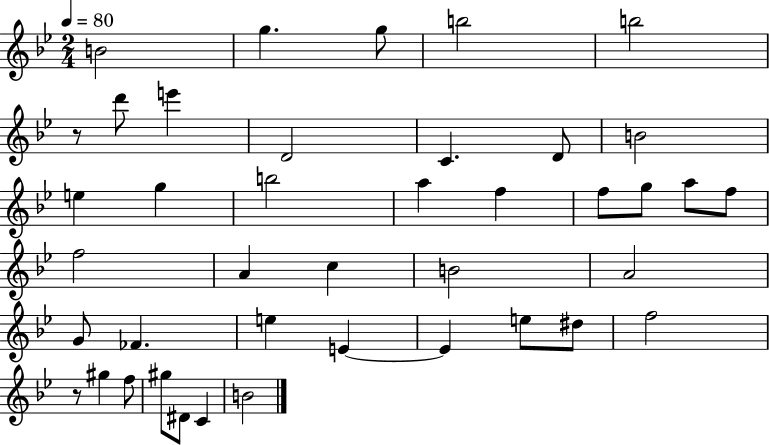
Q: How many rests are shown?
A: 2